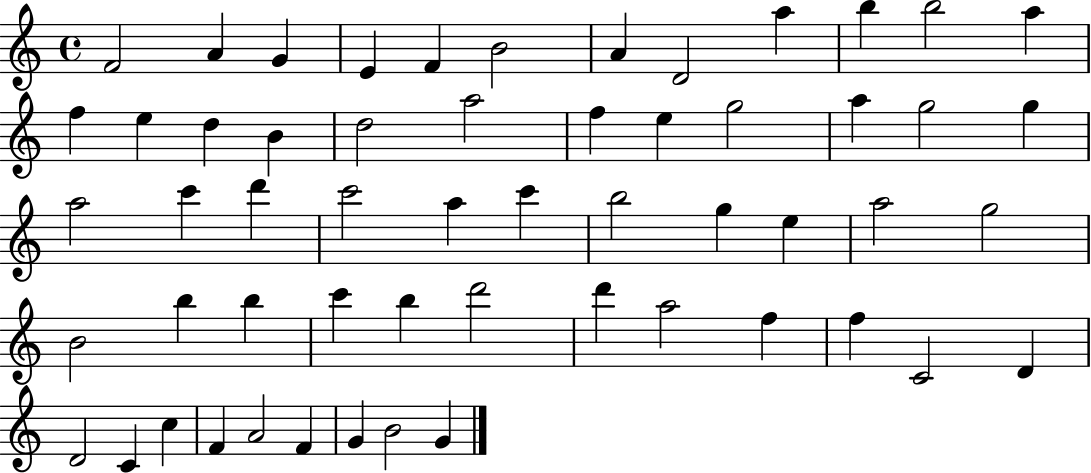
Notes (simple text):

F4/h A4/q G4/q E4/q F4/q B4/h A4/q D4/h A5/q B5/q B5/h A5/q F5/q E5/q D5/q B4/q D5/h A5/h F5/q E5/q G5/h A5/q G5/h G5/q A5/h C6/q D6/q C6/h A5/q C6/q B5/h G5/q E5/q A5/h G5/h B4/h B5/q B5/q C6/q B5/q D6/h D6/q A5/h F5/q F5/q C4/h D4/q D4/h C4/q C5/q F4/q A4/h F4/q G4/q B4/h G4/q